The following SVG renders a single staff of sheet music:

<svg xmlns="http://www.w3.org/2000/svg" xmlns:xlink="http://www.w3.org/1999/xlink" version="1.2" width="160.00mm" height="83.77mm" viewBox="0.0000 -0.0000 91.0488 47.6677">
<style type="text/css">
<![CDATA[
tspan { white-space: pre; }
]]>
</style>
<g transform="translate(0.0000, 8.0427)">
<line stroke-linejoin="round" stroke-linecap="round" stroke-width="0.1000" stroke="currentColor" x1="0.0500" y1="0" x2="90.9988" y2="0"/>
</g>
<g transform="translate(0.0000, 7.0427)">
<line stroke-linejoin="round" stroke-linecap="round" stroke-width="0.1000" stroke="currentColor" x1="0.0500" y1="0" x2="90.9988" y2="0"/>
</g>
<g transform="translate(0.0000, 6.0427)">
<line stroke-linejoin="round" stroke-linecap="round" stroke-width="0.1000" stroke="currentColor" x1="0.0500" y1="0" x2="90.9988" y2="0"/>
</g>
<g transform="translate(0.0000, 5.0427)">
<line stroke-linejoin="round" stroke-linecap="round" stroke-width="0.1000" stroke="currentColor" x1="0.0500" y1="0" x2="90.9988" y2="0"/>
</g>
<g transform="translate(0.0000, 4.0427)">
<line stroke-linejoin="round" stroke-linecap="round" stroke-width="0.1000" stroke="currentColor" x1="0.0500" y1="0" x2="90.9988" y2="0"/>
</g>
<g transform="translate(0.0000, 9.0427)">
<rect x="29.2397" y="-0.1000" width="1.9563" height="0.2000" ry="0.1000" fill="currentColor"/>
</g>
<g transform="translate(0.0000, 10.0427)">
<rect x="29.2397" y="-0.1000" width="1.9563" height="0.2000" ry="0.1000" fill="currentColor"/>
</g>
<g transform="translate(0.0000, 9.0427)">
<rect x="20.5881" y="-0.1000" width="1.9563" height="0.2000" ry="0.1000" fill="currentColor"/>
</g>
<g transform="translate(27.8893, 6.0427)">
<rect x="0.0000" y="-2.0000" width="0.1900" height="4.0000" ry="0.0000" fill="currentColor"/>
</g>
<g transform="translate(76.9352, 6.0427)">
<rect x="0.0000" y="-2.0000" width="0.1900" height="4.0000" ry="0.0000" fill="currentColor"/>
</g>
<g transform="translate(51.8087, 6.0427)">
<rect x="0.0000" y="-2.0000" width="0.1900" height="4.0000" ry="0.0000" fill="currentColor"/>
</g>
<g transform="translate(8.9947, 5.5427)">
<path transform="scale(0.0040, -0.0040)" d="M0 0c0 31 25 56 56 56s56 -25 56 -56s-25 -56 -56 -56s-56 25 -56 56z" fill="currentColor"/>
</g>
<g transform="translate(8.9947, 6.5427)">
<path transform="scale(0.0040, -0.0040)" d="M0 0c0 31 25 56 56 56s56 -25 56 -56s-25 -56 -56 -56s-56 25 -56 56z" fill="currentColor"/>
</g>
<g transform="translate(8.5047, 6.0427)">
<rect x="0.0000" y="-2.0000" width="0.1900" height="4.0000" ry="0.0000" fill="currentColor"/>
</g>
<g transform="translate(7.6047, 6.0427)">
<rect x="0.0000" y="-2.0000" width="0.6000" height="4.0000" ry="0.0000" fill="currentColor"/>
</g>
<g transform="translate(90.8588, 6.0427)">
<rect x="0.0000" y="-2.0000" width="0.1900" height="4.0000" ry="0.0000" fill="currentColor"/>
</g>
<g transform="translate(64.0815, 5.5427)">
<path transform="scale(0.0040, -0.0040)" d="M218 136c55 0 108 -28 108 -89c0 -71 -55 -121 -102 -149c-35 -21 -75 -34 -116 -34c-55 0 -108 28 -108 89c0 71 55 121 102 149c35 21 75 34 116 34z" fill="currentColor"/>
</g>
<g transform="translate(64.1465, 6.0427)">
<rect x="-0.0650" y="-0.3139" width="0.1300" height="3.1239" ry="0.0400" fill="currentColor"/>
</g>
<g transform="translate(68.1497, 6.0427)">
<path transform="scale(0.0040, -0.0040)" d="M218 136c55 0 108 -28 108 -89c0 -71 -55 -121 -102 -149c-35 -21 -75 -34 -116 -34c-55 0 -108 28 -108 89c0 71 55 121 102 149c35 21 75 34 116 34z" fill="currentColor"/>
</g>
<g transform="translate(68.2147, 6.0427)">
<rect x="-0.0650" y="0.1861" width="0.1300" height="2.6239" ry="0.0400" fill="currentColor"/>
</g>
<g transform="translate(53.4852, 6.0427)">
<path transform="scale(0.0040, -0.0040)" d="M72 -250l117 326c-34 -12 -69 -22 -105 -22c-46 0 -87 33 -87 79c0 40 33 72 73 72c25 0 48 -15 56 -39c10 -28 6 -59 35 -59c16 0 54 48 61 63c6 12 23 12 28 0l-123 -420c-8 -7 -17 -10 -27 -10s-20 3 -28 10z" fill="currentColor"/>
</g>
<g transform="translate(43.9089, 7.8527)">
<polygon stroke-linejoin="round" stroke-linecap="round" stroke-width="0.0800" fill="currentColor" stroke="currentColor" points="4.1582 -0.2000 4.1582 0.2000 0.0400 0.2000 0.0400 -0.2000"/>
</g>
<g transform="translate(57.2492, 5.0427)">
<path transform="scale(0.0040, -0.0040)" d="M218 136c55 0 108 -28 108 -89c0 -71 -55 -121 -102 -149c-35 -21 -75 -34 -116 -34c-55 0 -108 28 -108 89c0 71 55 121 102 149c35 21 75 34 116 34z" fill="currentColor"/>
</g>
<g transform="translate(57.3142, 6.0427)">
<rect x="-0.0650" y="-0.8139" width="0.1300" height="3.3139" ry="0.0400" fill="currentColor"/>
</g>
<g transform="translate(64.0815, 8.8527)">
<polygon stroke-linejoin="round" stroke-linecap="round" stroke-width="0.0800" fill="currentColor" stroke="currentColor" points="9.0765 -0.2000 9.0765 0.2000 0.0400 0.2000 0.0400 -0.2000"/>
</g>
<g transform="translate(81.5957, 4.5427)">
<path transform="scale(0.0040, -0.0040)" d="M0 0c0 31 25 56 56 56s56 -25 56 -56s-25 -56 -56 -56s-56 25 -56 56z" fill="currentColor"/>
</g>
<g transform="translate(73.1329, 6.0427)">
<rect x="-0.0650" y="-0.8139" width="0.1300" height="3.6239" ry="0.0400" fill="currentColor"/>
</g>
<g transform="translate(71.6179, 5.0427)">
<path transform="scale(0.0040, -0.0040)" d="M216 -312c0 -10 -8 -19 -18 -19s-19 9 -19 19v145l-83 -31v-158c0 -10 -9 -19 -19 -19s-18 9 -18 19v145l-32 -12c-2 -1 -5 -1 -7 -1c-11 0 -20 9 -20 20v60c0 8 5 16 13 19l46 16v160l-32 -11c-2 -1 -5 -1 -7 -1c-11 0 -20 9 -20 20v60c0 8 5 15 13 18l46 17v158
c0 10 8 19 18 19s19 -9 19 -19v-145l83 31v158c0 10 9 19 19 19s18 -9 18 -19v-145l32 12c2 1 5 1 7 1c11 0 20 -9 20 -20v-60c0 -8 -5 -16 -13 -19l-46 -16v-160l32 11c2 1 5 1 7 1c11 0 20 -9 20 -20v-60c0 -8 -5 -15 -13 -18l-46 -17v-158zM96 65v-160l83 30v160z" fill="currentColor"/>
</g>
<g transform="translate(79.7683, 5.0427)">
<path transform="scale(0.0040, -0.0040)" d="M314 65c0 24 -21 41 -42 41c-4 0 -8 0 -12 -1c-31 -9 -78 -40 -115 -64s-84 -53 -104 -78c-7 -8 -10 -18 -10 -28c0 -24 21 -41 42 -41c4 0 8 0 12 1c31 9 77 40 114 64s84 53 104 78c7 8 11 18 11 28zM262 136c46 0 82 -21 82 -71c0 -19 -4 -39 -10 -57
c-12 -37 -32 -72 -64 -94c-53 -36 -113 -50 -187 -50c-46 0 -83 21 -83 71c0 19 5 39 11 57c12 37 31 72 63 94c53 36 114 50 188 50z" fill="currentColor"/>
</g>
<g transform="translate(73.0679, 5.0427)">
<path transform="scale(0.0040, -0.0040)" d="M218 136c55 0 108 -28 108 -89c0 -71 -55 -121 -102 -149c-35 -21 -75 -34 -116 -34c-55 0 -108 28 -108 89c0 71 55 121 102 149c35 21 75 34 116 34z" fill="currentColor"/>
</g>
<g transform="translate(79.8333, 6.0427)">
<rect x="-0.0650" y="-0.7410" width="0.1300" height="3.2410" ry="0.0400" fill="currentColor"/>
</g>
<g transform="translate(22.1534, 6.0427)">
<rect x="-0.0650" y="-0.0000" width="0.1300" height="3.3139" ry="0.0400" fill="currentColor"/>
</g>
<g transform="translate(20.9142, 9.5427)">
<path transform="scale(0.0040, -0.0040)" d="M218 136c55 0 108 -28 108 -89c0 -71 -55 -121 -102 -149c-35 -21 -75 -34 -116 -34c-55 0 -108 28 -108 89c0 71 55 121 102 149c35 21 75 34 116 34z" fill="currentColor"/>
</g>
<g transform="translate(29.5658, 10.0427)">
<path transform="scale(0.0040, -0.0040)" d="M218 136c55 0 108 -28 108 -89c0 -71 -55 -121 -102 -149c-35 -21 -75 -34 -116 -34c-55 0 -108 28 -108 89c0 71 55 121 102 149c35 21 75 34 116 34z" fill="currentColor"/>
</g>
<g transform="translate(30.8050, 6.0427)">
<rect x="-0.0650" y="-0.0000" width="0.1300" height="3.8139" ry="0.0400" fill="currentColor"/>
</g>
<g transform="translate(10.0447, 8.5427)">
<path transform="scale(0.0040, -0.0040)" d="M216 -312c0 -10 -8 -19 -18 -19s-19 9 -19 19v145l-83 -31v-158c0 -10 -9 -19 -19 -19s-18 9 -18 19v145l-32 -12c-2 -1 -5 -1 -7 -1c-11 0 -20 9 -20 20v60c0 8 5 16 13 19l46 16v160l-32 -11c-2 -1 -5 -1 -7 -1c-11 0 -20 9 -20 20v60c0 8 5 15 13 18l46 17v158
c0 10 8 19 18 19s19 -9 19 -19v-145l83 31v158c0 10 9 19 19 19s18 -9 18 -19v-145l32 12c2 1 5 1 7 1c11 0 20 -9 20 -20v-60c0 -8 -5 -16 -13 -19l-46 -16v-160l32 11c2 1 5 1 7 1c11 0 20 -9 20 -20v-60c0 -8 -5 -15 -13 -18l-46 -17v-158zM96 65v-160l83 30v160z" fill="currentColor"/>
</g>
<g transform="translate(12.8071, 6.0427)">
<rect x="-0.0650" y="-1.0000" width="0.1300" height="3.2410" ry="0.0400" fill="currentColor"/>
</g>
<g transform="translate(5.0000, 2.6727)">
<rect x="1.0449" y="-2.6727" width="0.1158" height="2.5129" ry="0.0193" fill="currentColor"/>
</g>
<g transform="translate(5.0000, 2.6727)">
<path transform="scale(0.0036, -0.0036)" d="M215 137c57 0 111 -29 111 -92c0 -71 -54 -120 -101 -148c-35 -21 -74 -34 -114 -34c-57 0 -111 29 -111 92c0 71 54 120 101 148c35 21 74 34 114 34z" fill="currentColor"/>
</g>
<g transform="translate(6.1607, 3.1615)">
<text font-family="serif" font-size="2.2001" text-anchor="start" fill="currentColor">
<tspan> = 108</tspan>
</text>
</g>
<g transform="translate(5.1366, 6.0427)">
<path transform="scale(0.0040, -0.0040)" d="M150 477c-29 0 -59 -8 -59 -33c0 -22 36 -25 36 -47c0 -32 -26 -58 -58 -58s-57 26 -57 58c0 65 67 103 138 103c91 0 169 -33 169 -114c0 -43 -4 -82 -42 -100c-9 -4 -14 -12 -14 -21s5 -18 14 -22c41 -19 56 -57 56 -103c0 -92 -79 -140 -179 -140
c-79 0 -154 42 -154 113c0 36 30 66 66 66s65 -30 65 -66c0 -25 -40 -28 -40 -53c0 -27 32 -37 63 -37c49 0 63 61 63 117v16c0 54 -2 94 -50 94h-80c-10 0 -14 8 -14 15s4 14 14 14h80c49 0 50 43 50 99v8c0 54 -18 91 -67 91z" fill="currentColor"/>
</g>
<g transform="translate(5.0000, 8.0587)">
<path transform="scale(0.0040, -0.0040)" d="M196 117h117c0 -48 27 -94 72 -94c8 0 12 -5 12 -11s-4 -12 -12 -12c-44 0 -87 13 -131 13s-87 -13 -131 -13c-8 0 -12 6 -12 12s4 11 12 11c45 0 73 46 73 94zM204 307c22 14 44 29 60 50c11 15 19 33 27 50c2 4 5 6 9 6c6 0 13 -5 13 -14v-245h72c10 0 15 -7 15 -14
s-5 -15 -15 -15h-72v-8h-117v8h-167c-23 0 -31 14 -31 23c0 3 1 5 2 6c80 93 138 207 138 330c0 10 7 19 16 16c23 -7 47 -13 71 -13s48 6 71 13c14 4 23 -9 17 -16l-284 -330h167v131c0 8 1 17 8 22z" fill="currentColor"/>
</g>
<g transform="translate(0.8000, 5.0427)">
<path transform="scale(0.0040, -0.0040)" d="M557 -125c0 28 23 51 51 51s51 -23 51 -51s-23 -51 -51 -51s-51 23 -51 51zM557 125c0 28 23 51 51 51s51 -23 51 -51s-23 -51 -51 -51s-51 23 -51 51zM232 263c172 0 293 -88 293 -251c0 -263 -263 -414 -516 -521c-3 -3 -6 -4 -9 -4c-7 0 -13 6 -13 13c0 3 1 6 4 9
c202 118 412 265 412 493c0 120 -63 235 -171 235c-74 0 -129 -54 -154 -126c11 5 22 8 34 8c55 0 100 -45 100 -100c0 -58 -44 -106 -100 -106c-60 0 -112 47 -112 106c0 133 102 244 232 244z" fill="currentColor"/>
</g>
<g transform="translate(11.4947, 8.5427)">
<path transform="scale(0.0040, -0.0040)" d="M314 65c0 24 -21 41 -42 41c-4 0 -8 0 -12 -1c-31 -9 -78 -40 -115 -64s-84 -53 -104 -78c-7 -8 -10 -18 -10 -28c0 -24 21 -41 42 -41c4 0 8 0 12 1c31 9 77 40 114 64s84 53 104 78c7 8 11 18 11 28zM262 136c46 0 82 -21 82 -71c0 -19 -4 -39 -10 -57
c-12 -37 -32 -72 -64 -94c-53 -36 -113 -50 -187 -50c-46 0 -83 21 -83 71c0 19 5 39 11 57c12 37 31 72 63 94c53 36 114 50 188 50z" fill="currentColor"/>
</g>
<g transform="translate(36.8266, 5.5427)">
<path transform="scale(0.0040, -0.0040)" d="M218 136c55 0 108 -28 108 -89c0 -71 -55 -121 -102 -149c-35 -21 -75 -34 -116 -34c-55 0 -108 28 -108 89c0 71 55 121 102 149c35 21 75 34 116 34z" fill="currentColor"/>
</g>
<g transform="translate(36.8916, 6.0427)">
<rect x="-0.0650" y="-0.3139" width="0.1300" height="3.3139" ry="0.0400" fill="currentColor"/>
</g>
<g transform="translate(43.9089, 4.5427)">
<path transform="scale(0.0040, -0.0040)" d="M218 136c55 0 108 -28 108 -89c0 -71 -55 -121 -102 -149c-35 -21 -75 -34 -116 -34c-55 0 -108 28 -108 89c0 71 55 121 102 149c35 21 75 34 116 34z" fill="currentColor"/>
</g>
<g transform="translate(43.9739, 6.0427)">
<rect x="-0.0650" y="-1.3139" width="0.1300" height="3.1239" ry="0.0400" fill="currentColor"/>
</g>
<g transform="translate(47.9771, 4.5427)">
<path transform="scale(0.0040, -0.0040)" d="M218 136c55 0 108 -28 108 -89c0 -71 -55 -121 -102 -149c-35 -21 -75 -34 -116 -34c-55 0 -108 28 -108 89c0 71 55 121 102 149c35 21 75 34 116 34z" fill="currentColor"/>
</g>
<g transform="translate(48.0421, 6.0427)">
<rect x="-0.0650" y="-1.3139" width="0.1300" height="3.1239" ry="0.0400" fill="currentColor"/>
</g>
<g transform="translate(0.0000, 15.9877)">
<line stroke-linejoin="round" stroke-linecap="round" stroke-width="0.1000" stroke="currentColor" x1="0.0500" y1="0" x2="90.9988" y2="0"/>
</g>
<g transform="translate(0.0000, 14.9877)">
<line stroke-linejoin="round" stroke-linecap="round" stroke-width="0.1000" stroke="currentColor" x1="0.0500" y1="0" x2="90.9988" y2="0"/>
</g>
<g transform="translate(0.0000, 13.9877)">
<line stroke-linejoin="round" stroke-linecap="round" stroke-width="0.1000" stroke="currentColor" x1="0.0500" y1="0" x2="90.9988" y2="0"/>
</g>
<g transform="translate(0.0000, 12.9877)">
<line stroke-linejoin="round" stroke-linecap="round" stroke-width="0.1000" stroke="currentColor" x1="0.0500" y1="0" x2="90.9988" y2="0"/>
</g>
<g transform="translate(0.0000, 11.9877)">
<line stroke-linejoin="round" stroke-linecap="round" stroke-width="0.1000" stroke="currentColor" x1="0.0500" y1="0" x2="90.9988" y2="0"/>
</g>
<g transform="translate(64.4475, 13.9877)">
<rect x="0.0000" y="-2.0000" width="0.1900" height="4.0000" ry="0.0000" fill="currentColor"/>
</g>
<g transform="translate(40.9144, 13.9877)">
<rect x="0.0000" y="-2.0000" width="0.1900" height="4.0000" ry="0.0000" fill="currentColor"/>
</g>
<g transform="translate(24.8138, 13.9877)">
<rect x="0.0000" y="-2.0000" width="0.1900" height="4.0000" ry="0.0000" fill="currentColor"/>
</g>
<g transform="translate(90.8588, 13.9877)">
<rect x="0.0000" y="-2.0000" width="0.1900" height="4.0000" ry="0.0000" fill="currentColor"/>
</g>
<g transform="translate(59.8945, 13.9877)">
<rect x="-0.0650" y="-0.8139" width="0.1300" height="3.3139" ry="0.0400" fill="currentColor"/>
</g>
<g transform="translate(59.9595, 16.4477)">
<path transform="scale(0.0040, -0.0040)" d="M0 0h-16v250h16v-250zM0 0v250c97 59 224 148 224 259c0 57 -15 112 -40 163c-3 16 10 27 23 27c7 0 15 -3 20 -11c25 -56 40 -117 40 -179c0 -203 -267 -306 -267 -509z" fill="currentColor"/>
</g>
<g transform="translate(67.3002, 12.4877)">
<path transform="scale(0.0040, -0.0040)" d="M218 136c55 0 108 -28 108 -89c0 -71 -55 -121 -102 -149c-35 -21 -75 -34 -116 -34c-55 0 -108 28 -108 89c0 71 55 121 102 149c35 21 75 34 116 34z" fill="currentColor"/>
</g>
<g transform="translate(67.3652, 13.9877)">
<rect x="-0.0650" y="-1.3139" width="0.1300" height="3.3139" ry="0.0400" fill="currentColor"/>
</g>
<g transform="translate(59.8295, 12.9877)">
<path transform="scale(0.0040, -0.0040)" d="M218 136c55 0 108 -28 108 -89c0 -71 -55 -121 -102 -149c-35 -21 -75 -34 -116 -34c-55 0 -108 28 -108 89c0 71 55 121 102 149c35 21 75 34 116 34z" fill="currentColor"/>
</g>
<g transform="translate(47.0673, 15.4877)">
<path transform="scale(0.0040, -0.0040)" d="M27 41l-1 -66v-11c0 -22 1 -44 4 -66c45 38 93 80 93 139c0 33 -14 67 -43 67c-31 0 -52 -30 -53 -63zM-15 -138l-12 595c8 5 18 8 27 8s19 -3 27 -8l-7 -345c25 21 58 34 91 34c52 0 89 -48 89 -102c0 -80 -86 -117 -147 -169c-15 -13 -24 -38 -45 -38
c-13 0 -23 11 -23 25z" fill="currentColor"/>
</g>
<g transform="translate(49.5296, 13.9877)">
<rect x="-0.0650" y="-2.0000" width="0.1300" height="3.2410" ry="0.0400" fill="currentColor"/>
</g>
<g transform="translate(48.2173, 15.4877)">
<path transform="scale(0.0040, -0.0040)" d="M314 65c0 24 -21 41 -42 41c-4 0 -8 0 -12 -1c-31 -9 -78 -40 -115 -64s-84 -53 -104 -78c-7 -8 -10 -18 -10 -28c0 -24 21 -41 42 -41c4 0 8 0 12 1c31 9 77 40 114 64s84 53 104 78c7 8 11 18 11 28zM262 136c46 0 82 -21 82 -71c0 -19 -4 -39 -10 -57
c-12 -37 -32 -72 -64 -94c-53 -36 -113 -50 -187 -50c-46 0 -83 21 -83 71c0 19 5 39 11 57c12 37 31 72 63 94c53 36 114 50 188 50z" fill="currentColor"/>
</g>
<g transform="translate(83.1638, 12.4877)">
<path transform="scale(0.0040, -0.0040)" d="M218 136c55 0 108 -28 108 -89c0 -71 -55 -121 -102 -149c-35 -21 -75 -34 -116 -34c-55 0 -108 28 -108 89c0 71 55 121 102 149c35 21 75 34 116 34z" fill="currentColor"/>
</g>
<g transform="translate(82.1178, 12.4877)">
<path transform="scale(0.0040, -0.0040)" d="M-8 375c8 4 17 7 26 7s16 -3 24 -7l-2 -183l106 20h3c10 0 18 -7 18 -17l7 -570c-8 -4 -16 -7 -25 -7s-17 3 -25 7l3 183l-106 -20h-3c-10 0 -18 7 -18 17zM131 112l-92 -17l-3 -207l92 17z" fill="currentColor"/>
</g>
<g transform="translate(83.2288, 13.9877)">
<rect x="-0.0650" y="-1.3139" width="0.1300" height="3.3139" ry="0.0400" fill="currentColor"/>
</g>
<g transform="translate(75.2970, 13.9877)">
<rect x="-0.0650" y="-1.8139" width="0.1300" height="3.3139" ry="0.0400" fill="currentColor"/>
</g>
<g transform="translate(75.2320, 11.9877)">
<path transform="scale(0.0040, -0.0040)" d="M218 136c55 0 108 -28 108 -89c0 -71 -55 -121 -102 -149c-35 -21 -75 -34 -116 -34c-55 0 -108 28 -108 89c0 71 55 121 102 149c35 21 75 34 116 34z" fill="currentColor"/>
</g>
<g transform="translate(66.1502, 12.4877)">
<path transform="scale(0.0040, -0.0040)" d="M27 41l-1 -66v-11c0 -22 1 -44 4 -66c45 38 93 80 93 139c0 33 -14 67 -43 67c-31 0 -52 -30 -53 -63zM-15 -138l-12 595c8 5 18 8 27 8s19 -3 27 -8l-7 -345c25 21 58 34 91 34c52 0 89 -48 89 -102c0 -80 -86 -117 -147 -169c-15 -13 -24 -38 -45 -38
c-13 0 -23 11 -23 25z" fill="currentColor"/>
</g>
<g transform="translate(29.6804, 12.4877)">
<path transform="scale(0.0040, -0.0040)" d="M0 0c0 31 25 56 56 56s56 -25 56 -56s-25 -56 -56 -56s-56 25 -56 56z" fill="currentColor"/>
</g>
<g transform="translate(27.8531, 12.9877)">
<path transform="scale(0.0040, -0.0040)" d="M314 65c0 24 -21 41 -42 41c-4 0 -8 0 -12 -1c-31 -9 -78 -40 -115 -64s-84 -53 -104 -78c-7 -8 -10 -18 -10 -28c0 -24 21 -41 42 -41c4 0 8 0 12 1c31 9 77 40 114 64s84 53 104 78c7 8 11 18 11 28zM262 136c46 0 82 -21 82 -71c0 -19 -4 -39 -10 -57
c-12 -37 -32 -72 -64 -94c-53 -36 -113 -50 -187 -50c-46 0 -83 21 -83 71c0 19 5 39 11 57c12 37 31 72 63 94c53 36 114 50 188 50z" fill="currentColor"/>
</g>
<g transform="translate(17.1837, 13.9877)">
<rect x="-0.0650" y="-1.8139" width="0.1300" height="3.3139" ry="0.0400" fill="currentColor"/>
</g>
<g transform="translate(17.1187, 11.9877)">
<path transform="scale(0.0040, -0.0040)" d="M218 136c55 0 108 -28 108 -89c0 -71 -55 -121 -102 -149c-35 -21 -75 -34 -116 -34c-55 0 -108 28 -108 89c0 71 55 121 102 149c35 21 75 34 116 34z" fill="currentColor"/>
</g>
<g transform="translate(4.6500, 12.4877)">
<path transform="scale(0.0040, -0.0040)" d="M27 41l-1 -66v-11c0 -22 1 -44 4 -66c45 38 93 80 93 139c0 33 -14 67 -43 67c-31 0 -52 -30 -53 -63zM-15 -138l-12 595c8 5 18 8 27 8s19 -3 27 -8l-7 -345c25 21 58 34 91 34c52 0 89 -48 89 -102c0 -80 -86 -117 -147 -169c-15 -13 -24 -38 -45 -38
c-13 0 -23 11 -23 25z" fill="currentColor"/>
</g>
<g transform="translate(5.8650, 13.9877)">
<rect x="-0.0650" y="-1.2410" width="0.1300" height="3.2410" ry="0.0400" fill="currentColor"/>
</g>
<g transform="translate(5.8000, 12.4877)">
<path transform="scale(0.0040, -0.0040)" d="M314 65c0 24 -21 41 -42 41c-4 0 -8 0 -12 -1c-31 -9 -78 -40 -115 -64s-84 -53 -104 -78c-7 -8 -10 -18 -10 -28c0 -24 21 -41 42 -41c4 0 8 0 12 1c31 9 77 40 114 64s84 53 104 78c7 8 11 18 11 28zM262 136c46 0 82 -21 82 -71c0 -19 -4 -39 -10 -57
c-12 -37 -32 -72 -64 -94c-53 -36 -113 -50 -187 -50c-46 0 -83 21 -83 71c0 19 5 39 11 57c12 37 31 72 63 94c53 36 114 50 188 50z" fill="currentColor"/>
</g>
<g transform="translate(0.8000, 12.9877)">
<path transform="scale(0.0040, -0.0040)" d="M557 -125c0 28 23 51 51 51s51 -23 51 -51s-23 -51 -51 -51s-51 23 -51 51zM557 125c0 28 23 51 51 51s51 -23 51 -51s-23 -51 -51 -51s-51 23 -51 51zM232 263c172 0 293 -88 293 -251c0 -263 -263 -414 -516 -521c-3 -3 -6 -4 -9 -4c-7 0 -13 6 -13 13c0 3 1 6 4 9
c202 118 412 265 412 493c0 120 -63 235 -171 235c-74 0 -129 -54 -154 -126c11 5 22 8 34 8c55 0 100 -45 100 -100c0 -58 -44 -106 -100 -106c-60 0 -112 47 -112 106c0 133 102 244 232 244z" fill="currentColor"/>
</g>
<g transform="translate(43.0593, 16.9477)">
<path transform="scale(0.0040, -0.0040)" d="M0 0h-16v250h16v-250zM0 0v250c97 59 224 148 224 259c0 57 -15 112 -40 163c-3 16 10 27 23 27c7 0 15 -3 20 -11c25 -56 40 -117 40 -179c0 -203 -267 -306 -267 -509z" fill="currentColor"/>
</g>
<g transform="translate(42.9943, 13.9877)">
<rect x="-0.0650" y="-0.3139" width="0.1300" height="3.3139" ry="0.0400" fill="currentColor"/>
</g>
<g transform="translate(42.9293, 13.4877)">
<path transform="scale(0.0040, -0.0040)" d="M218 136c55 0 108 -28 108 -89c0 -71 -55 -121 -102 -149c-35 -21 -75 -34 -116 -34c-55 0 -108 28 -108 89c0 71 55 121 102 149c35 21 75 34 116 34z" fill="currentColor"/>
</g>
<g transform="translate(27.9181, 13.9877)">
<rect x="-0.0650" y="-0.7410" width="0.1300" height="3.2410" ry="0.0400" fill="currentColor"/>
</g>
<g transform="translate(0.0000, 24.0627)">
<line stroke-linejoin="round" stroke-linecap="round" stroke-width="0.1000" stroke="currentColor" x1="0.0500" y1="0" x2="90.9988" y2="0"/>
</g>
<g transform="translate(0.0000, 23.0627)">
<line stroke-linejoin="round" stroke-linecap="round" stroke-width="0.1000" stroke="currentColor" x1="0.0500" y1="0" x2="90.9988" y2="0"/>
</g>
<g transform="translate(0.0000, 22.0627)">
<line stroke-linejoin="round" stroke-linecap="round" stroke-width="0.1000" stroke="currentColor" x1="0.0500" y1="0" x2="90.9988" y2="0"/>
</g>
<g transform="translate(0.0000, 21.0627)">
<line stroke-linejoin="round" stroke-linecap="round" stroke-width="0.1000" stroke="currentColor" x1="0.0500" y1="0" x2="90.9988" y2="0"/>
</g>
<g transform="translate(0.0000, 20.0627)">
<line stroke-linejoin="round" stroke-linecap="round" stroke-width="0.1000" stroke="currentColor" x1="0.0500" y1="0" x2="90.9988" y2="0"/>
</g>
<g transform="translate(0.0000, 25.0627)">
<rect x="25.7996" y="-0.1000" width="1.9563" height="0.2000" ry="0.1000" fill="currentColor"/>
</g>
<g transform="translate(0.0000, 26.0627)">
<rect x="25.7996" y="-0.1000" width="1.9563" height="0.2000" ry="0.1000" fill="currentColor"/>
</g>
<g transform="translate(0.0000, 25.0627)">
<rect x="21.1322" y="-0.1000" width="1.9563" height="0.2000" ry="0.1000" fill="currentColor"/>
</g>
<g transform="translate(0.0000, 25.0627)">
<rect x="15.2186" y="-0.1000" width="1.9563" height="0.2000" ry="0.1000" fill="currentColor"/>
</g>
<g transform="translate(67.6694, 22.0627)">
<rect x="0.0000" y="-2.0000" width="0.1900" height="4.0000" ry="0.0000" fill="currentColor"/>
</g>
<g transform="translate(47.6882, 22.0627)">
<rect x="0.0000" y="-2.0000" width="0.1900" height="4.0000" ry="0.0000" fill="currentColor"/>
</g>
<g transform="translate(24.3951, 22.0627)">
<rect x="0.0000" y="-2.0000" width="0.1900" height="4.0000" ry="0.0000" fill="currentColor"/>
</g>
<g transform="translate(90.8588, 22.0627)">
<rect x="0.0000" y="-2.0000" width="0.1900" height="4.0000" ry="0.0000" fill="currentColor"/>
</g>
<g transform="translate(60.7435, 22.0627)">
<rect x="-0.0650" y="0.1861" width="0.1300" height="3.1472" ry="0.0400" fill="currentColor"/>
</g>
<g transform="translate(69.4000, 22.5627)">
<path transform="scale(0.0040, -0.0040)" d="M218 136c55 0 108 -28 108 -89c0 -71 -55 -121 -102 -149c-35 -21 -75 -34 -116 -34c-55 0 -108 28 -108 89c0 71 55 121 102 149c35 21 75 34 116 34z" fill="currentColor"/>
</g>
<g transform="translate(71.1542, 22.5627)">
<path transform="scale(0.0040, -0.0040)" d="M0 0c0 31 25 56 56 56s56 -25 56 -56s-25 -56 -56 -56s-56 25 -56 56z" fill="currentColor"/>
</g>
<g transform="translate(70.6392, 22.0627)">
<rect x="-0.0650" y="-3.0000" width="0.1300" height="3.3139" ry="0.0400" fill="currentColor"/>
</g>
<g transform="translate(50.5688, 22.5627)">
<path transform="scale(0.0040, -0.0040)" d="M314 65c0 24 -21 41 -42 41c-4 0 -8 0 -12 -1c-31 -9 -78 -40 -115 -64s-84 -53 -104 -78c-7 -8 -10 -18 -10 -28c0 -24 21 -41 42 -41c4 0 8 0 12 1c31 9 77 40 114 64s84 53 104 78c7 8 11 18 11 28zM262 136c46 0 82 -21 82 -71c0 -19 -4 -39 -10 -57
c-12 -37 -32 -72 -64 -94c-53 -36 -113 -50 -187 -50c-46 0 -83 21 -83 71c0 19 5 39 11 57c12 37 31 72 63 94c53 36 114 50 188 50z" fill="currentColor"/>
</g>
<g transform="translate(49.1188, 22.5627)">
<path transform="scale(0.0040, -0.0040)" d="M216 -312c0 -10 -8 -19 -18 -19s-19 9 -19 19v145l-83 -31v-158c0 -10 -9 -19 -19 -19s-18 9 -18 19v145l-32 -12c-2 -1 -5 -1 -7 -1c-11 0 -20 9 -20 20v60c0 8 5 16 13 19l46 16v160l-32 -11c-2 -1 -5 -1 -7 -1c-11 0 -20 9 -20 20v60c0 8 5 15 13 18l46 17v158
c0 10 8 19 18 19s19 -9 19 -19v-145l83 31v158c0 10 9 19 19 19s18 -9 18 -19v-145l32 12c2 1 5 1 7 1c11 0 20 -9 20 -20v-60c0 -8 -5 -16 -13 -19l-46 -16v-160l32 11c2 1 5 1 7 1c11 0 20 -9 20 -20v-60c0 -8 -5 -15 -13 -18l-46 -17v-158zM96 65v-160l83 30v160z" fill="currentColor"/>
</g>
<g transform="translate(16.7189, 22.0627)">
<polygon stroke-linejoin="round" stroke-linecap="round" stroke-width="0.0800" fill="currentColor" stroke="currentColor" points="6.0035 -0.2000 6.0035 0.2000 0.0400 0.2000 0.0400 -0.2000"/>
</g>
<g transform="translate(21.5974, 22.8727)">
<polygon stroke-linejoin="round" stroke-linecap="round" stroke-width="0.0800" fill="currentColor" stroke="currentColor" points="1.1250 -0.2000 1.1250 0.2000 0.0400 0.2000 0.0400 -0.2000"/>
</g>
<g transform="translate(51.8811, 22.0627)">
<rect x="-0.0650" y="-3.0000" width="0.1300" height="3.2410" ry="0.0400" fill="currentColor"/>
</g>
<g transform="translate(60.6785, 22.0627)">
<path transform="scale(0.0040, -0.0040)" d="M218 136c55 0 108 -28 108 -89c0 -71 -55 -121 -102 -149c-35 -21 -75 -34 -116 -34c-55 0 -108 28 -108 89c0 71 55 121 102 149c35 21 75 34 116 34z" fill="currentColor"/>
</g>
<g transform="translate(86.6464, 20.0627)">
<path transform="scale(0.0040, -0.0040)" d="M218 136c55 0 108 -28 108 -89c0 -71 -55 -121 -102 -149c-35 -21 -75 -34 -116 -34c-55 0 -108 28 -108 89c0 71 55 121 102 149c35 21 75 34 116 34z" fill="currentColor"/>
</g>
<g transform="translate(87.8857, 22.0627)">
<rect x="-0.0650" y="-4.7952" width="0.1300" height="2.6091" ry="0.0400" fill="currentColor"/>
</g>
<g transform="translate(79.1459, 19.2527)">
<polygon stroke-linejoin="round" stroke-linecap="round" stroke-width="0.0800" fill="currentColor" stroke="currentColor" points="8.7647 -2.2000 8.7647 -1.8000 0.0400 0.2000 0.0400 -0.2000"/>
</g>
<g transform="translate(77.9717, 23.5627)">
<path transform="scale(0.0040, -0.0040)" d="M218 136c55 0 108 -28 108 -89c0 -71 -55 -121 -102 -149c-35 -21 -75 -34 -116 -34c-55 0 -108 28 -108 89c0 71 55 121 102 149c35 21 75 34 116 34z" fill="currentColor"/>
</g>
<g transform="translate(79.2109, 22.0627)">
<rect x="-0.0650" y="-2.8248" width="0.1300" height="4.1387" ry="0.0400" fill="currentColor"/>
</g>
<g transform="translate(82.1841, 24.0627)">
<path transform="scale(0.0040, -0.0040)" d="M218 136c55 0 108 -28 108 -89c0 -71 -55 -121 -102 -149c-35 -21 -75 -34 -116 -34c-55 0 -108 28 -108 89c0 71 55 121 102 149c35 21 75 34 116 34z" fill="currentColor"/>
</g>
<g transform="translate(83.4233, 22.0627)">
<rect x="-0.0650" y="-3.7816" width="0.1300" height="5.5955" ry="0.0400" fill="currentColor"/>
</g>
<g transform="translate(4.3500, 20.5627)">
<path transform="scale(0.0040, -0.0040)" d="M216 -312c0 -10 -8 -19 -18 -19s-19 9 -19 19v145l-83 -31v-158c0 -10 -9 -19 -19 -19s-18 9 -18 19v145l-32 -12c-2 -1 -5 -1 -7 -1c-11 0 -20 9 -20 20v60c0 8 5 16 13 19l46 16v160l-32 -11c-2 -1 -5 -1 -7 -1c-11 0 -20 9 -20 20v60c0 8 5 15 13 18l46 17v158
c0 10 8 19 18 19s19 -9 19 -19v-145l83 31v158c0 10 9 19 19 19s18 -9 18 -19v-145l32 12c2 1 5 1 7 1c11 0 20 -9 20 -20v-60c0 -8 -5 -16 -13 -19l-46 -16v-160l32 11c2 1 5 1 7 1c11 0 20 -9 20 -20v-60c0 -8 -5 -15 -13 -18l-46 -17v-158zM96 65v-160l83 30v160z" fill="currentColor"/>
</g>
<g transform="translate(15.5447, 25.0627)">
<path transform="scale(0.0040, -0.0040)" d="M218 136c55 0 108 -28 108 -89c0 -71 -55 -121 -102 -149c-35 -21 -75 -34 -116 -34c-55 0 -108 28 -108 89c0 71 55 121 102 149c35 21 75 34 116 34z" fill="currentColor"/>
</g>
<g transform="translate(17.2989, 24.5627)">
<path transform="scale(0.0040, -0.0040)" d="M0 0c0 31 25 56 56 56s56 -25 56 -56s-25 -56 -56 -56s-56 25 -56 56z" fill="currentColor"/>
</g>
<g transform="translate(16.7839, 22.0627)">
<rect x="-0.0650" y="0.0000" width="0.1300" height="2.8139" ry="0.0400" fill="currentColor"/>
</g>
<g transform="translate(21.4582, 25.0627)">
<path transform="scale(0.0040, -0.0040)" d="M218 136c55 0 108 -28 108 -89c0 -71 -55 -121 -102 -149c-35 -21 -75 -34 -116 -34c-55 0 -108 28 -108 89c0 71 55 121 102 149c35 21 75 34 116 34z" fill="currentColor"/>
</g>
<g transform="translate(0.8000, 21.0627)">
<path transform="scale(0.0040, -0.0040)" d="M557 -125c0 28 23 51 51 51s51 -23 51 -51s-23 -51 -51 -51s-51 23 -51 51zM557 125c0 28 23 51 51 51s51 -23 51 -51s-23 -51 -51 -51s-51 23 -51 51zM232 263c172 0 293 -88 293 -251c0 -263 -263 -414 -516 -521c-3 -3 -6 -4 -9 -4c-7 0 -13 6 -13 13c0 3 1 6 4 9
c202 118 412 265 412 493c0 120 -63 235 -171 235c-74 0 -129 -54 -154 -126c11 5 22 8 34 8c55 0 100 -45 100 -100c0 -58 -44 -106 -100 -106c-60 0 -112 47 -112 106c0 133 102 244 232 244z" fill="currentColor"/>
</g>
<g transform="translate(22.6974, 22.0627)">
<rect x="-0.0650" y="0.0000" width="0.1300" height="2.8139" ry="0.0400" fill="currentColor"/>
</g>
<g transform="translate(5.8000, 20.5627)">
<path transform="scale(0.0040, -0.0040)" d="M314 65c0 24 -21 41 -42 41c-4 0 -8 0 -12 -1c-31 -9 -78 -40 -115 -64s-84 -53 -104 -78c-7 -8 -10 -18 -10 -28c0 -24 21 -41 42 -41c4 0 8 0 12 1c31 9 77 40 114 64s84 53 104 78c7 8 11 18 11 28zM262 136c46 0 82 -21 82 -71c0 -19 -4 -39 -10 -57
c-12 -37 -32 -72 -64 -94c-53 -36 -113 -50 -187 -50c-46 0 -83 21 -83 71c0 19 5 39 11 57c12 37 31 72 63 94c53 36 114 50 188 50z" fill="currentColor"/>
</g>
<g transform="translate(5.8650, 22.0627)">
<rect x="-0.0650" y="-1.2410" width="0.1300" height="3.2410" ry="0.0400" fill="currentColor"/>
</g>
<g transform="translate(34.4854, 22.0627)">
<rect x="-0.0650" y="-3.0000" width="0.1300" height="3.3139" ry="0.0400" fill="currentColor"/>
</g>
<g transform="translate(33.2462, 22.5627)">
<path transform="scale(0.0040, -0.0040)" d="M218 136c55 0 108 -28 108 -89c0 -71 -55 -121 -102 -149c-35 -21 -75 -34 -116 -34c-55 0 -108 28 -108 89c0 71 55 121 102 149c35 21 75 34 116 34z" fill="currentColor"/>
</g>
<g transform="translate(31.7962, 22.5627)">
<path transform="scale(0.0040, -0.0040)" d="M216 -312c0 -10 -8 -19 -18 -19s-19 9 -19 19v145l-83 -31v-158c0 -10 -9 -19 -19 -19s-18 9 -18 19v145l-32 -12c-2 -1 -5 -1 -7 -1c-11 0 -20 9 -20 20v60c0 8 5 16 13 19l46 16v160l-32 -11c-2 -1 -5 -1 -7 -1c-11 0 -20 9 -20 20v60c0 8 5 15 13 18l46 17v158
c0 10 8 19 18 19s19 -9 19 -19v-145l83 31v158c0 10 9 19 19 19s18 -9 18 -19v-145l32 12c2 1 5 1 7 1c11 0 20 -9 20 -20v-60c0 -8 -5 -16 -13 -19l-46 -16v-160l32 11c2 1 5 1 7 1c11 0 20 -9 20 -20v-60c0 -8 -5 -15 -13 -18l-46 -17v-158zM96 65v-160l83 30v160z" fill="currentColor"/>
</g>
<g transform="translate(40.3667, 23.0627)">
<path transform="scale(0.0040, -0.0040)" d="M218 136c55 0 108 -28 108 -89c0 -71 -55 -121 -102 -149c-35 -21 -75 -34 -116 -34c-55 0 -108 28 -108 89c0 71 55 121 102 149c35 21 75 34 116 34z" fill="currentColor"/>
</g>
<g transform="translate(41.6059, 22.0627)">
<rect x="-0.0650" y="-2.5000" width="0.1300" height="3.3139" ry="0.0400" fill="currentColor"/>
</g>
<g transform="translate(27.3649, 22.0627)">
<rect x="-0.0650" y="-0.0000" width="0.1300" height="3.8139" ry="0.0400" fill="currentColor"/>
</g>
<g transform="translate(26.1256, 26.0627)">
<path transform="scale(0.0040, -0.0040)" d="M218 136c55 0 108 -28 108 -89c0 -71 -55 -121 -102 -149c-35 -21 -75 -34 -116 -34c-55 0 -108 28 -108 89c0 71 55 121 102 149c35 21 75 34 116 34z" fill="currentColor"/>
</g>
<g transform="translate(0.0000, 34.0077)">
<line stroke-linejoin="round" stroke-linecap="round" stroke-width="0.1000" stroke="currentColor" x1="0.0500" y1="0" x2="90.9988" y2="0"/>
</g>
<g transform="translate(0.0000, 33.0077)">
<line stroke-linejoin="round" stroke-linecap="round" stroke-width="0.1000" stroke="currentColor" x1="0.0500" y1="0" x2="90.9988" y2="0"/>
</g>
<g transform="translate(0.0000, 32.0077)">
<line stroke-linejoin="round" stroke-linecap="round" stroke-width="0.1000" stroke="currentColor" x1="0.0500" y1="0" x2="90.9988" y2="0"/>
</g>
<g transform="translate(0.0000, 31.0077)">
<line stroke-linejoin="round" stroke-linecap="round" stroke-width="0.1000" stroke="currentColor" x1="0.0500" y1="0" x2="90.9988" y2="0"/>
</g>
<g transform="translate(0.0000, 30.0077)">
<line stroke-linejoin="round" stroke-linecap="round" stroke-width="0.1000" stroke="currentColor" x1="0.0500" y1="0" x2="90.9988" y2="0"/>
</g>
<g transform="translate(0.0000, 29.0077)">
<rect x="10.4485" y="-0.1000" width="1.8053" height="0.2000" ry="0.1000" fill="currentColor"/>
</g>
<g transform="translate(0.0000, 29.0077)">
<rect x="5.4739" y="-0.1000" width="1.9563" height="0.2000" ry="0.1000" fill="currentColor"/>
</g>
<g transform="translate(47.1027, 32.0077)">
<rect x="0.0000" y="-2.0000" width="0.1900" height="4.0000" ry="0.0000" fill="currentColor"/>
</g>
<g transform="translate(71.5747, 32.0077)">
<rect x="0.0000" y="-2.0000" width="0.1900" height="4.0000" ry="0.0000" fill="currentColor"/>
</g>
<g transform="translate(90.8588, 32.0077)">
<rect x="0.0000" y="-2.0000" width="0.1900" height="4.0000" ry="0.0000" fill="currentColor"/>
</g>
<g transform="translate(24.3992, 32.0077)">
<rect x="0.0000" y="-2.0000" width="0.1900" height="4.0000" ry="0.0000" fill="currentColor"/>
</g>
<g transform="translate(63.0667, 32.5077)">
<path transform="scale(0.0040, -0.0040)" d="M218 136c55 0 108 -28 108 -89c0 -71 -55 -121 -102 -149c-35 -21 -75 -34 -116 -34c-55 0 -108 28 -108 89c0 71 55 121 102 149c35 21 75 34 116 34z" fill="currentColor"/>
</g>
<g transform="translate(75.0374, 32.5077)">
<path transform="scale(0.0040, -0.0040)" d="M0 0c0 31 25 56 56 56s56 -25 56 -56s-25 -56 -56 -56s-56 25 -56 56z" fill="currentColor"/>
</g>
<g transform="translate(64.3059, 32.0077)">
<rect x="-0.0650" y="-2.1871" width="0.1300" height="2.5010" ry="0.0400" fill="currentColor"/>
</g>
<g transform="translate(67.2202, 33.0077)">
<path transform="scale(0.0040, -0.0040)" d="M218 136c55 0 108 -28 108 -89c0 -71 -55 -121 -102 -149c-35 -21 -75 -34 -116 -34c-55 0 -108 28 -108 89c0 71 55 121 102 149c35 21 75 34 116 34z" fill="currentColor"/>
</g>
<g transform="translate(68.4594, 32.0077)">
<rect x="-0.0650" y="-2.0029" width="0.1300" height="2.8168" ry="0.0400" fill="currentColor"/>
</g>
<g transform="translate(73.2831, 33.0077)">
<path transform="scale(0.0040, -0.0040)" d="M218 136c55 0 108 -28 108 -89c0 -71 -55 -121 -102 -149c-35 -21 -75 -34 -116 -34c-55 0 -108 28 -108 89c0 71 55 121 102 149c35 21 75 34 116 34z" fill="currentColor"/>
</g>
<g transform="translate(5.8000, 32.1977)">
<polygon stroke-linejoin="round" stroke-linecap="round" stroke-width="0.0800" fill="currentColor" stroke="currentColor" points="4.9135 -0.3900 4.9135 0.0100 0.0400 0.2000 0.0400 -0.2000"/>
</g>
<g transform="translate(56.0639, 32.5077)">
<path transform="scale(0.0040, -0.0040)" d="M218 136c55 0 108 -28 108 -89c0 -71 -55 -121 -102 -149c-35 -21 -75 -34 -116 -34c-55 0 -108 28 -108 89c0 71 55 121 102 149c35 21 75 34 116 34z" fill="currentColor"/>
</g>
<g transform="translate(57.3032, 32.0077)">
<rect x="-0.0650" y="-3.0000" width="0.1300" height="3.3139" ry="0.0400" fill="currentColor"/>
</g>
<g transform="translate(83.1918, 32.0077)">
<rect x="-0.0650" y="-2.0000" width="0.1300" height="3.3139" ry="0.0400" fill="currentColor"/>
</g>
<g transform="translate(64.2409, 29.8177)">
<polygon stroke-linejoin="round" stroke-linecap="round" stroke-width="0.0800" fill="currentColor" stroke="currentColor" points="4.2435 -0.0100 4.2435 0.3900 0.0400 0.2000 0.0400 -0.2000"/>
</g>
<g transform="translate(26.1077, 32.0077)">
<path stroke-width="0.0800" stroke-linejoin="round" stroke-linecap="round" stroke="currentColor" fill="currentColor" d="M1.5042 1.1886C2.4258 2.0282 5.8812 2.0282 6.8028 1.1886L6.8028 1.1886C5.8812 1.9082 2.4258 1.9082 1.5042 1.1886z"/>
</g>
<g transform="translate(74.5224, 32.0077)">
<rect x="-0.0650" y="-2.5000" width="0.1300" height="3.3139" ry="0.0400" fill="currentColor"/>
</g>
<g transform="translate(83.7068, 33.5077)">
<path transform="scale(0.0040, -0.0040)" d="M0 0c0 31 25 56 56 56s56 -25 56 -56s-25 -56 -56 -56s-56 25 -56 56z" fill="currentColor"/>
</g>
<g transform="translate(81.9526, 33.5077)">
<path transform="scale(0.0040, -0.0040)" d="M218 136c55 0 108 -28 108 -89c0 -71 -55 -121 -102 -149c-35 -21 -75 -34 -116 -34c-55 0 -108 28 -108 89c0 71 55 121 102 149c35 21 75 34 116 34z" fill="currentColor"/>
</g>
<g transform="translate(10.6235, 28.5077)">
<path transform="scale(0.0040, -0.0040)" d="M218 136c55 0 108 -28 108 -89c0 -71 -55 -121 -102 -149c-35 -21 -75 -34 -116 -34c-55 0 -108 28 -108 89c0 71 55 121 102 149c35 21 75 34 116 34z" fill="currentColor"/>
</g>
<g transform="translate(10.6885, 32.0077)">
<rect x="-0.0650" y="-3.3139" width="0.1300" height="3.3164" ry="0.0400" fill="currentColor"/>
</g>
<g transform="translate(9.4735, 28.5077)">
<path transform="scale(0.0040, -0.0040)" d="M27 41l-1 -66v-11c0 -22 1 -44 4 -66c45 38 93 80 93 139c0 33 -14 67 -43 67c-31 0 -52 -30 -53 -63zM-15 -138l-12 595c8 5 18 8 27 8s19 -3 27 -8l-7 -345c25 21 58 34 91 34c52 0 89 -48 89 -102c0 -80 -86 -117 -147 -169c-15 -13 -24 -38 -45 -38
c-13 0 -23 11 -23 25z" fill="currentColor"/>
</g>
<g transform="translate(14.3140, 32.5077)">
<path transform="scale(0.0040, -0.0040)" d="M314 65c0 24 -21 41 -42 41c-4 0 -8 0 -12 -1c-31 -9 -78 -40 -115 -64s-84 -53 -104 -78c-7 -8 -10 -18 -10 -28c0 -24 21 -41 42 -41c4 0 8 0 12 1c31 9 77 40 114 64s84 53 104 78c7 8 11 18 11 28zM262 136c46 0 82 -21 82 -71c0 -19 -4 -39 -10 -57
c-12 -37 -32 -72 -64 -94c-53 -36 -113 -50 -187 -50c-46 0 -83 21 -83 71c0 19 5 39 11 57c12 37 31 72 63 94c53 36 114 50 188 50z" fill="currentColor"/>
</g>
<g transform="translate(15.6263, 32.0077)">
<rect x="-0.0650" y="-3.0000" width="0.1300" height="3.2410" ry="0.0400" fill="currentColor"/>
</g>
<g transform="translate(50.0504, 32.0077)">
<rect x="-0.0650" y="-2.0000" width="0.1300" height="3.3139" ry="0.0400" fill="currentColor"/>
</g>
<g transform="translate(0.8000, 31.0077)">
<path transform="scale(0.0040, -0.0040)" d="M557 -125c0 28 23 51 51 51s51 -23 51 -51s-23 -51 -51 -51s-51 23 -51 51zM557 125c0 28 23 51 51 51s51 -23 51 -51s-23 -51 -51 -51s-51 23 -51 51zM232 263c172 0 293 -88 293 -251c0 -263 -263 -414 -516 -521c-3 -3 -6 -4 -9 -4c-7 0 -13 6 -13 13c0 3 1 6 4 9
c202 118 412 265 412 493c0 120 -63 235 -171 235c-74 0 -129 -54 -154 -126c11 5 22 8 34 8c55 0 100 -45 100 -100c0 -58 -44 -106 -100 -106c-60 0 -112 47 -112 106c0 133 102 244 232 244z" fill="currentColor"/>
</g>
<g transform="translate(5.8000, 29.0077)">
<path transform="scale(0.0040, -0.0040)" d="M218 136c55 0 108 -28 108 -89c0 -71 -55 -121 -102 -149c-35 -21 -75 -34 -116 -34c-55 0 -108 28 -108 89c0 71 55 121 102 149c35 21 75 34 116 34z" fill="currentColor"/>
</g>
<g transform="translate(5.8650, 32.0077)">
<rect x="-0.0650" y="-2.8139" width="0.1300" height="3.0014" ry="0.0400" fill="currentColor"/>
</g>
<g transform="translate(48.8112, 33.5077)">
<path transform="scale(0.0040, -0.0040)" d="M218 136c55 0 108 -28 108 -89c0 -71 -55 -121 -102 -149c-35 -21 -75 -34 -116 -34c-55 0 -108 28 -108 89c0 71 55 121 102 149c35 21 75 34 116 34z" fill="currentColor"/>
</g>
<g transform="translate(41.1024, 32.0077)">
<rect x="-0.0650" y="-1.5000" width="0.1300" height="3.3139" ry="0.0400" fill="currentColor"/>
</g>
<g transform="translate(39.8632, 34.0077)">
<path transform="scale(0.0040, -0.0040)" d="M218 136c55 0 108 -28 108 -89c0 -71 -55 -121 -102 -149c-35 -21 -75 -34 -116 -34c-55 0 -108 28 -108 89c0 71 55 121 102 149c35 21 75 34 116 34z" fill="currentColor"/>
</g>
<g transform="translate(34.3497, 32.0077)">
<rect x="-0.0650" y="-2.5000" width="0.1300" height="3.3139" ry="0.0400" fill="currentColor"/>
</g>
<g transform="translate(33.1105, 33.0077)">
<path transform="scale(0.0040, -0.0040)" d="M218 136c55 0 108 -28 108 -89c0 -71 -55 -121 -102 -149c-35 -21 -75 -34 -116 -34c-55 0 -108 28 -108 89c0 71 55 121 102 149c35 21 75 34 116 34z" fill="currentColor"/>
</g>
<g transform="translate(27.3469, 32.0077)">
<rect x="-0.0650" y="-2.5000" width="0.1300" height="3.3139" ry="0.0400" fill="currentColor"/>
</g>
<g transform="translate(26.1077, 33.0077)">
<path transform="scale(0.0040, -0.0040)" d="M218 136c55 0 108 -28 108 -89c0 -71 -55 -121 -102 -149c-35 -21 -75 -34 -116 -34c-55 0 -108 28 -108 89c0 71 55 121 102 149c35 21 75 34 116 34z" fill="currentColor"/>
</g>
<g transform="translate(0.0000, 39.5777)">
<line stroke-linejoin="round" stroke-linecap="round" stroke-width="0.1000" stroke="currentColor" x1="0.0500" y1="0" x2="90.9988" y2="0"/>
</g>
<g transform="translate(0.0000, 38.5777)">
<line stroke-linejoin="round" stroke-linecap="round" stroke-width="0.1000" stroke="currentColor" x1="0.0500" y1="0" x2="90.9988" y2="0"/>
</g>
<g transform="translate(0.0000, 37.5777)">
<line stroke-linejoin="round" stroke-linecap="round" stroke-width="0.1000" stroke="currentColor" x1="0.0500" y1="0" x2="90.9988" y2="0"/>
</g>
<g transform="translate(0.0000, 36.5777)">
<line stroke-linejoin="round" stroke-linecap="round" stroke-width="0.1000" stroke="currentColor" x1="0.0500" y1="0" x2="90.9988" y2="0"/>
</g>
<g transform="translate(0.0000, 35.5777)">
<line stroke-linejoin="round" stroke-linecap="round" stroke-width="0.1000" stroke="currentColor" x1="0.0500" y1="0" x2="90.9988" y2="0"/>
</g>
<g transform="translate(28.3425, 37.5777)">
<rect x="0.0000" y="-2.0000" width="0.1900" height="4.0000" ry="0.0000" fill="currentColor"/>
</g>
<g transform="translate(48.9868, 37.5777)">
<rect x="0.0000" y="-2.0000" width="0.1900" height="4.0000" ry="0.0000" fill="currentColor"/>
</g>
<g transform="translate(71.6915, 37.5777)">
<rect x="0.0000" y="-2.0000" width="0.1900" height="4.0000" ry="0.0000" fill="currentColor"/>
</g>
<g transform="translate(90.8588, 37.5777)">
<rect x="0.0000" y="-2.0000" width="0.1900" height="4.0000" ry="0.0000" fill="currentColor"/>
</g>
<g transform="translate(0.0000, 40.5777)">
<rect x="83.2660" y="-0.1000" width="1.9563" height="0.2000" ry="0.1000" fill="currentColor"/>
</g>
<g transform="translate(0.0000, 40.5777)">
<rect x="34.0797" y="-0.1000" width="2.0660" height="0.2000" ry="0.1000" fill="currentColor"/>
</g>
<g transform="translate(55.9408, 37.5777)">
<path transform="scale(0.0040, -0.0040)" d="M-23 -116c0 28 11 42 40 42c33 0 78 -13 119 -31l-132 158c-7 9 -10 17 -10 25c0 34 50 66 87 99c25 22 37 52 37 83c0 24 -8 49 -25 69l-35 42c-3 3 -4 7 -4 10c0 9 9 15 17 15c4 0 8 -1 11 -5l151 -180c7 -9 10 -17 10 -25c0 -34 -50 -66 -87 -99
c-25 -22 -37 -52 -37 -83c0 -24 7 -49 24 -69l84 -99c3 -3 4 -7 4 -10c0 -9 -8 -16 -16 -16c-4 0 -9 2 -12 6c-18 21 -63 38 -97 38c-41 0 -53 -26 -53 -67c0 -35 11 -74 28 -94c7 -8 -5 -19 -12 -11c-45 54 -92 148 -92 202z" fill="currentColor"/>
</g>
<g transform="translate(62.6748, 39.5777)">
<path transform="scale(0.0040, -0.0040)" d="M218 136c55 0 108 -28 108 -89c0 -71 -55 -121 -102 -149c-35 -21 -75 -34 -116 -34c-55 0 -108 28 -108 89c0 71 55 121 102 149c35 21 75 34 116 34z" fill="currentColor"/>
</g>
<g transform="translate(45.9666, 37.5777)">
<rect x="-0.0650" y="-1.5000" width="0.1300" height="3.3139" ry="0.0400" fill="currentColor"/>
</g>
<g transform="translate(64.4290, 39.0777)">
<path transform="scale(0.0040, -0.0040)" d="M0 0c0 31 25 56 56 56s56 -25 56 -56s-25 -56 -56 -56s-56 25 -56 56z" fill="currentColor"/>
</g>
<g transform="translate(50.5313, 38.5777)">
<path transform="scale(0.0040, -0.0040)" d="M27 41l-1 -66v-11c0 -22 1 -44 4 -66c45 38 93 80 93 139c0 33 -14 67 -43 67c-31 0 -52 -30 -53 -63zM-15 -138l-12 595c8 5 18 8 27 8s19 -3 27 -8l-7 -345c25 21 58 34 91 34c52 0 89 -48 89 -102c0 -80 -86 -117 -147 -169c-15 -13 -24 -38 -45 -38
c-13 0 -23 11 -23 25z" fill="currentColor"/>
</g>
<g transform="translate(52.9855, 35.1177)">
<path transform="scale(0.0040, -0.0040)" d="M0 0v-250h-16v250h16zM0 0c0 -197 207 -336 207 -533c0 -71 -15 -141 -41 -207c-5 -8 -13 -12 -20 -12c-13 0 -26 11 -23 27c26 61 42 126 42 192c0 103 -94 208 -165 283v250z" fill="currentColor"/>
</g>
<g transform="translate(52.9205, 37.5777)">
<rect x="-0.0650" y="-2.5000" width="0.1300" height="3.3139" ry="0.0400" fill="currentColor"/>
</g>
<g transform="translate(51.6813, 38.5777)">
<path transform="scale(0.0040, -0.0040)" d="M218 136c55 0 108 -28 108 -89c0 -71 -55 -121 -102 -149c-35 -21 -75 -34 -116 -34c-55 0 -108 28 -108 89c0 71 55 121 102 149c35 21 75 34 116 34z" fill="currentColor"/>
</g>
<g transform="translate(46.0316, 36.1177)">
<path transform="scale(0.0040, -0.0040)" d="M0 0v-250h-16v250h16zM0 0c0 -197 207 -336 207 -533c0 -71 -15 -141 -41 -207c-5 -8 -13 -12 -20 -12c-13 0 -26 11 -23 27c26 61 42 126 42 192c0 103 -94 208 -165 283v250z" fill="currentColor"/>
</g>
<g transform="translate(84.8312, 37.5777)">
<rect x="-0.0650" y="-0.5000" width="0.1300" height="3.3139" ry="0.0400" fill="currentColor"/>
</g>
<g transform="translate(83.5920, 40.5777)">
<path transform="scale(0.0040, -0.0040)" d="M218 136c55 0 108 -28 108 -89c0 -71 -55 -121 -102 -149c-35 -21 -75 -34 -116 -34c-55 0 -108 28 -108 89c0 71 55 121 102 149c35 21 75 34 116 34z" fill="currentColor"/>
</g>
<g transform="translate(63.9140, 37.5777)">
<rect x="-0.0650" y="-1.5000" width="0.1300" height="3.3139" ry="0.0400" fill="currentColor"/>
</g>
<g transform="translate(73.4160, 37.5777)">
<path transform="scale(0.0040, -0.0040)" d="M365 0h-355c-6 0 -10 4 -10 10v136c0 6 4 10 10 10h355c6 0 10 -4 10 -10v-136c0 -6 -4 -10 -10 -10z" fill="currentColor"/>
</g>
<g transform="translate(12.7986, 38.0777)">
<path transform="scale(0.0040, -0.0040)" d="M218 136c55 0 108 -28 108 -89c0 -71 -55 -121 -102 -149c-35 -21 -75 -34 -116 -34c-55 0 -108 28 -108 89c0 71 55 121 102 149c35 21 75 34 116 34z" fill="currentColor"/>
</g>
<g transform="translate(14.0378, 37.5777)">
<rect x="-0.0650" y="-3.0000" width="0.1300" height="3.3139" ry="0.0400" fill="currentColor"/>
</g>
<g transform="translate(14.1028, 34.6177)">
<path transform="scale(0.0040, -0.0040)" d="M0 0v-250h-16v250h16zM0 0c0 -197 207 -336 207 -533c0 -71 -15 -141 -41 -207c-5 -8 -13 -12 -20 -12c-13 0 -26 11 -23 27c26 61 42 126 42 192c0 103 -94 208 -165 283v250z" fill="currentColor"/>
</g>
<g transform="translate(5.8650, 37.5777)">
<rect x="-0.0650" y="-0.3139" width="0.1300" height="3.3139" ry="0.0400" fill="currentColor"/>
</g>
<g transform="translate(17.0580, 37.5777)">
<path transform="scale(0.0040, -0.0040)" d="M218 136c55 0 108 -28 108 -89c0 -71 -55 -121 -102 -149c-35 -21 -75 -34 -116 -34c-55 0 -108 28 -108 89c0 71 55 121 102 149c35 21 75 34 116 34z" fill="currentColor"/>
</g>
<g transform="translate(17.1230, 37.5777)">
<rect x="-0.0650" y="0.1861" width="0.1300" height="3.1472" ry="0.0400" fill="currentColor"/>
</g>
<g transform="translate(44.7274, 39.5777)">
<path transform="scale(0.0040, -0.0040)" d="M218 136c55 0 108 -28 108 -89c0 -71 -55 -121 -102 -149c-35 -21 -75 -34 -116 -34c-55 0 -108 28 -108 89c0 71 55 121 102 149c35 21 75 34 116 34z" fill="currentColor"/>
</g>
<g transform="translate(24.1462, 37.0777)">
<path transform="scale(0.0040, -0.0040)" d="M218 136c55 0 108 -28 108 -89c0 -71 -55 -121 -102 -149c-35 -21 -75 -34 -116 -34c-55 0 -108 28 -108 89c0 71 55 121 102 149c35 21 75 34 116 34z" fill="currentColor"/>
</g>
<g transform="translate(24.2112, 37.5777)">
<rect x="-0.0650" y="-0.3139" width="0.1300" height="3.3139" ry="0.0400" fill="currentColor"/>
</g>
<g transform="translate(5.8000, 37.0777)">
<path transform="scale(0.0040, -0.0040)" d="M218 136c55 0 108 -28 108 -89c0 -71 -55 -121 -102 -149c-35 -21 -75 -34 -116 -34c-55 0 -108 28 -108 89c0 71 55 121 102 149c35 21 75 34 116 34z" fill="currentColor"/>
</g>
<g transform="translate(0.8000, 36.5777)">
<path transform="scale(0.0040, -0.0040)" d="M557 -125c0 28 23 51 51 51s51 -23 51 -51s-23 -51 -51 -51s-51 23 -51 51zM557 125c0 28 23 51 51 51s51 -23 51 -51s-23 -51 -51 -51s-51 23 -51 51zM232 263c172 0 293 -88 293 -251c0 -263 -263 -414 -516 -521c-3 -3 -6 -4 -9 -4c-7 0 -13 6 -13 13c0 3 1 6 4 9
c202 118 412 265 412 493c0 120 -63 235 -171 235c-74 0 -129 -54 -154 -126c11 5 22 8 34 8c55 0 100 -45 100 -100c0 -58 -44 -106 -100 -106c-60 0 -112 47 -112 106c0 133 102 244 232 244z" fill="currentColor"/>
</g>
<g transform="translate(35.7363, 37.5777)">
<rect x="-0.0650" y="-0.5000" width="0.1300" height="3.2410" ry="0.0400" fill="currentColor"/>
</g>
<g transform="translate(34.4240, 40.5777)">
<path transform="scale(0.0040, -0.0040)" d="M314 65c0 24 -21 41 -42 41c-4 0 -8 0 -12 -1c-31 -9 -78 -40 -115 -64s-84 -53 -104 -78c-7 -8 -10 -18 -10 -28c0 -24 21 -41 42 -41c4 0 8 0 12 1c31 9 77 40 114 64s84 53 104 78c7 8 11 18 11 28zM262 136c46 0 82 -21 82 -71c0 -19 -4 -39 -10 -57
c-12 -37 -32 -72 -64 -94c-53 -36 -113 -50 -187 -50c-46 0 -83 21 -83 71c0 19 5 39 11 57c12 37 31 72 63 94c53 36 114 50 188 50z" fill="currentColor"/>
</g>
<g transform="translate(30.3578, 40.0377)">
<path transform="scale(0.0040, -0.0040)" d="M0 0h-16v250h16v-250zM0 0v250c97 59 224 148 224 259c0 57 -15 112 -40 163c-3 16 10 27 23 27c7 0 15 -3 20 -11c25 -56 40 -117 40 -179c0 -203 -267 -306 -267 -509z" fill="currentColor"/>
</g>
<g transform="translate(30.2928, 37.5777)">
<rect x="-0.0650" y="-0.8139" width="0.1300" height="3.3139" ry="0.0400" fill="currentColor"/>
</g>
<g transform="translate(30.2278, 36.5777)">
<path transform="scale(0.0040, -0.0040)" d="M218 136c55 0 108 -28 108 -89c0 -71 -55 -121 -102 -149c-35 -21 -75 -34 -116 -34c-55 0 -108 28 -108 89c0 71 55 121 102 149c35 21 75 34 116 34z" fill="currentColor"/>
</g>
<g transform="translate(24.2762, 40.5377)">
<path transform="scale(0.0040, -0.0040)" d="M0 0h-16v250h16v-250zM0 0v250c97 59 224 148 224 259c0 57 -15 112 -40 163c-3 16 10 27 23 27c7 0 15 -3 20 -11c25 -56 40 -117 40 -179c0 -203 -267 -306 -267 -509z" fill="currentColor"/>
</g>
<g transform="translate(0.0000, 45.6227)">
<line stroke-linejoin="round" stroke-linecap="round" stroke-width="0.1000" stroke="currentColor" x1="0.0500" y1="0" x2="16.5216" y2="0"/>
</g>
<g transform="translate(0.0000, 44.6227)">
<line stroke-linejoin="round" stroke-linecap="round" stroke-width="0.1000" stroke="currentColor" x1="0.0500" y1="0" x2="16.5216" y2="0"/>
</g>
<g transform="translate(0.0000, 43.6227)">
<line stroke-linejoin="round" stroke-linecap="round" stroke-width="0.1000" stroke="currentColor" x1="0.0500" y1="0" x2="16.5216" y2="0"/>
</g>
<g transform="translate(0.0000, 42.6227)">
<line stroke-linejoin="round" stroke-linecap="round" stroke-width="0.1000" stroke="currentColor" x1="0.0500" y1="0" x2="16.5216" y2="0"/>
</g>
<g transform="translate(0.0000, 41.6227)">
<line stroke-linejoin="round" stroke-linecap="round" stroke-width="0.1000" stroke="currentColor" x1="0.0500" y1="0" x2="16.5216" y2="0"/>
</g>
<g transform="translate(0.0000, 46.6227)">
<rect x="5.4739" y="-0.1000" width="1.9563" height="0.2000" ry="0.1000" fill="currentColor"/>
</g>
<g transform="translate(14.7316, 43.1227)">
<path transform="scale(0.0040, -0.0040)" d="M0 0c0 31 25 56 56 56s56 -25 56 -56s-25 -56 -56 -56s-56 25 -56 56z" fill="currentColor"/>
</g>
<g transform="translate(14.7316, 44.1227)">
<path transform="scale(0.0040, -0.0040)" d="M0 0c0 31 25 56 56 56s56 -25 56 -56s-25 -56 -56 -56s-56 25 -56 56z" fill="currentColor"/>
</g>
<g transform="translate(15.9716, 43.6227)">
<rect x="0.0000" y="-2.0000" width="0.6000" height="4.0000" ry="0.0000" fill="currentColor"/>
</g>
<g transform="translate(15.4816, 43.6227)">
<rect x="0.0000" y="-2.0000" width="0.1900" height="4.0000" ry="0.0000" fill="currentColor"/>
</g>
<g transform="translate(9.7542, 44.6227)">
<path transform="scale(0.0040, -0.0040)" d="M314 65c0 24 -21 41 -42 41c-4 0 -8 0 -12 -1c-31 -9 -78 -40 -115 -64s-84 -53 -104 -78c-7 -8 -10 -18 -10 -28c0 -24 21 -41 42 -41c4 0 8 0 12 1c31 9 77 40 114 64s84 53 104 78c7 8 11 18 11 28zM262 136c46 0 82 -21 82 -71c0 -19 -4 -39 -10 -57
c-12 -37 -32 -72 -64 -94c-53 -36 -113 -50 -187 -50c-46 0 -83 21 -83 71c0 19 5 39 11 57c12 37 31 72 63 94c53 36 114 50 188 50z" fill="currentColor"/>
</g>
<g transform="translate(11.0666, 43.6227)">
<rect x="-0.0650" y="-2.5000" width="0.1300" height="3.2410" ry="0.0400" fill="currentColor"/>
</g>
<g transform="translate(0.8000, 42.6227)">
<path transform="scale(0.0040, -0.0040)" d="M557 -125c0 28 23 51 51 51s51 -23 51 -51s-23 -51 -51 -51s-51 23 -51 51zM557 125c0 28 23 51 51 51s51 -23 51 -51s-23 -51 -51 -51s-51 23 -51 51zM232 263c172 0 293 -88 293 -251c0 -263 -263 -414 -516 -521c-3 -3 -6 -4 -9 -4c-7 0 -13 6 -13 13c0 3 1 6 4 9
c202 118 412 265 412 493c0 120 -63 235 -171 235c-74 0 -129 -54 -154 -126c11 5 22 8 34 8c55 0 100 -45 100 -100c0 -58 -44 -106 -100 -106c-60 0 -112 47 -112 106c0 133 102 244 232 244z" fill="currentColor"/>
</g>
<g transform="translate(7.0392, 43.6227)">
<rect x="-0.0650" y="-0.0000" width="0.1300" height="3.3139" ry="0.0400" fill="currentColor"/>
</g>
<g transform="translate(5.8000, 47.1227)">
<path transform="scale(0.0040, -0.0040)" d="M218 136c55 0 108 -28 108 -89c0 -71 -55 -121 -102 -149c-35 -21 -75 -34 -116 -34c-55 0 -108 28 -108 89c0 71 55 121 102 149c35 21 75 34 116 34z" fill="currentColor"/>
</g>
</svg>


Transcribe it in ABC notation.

X:1
T:
M:3/4
L:1/8
Q:1/4=108
K:C clef=bass
|: ^F,,4 D,,2 | C,,2 E,2 G, G, | z F,2 E, D, ^F, | F,6 |
_G,4 A,2 | F,6 | E, _A,,4 F, | _G,2 A,2 =G,2 |
^G,4 E,,3/2 E,,/2 | C,,2 ^C,2 B,,2 | ^C,4 D,2 | C,3 A,, G,, A, |
C _D C,4 | B,,2- B,,2 G,,2 | A,,2 C,2 C, B,, | B,,3 A,,3 |
E,2 C, D,2 E, | F, E,,4 G,, | _B,, z2 G,,3 | z4 E,,2 |
D,,2 B,,4 :|